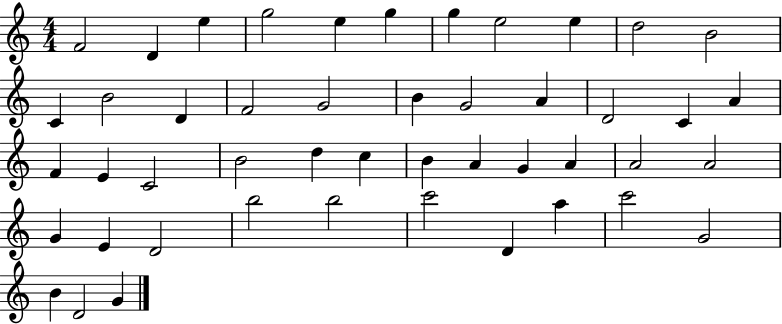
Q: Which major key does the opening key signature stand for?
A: C major